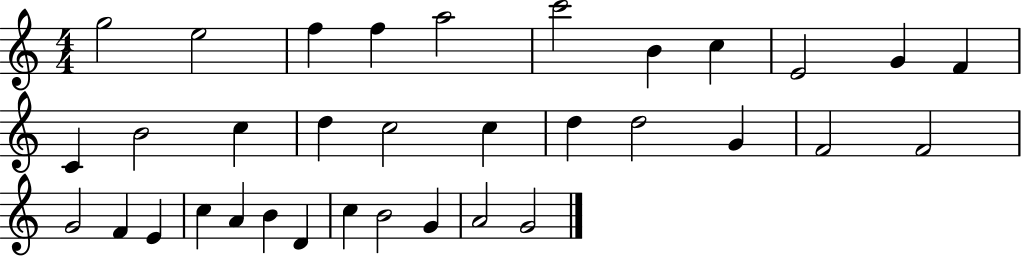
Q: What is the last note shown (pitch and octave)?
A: G4